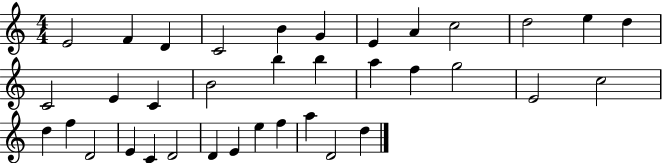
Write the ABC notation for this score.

X:1
T:
M:4/4
L:1/8
K:C
E4 F2 D2 | C4 B2 G2 | E2 A2 c4 | d4 e2 d2 |
C4 E2 C2 | B4 b2 b2 | a2 f2 g4 | E4 c4 |
d2 f2 D4 | E2 C2 D4 | D2 E2 e2 f2 | a2 D4 d2 |]